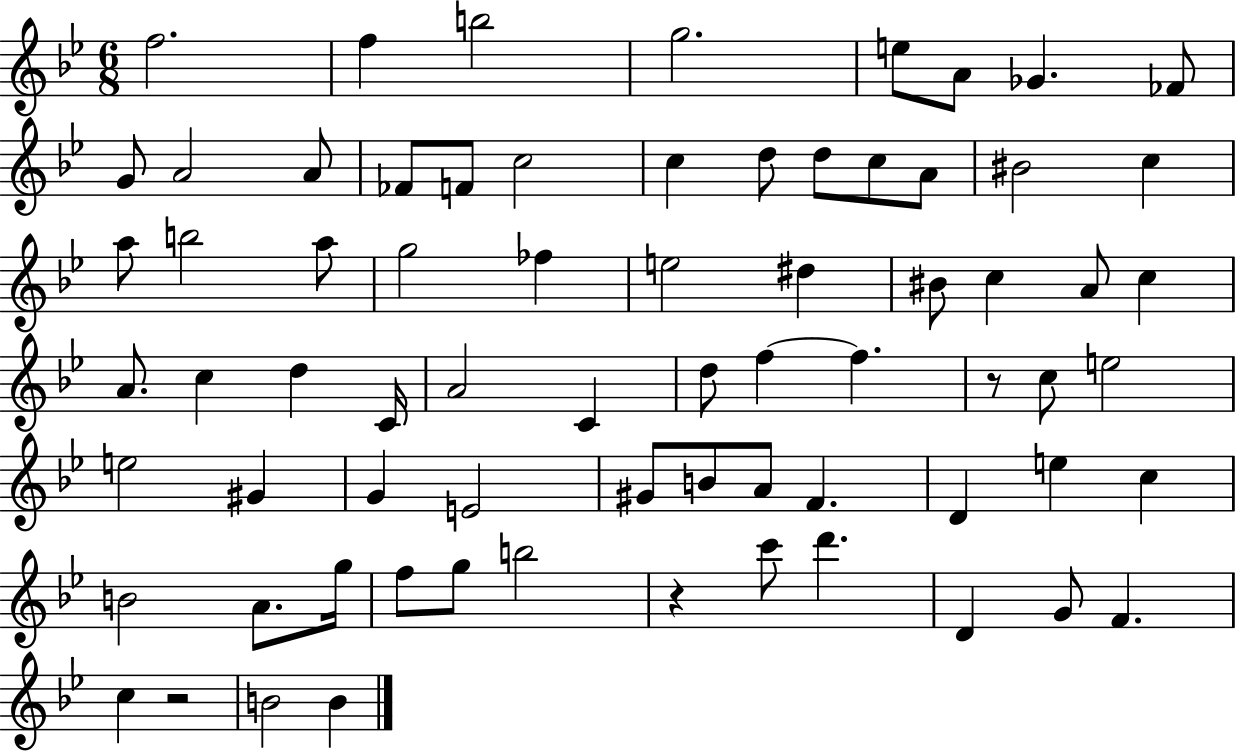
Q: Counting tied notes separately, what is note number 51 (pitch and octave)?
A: F4